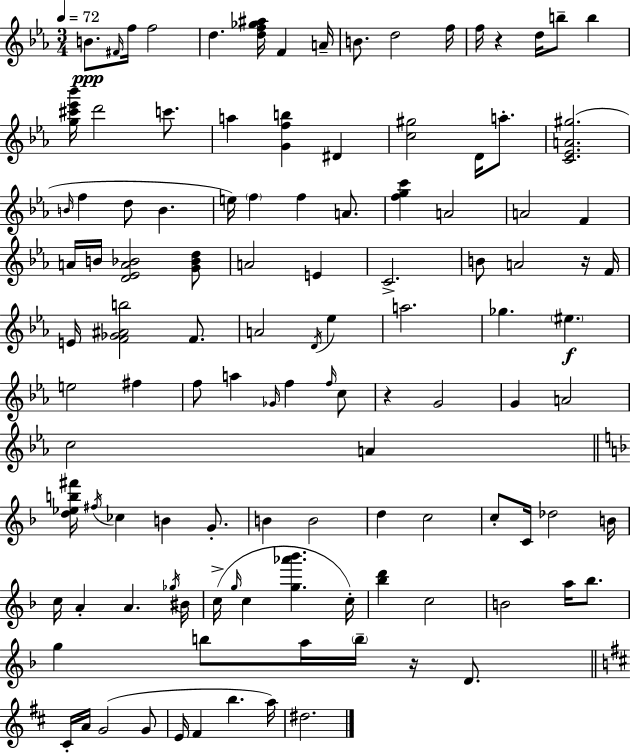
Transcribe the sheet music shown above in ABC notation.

X:1
T:
M:3/4
L:1/8
Q:1/4=72
K:Cm
!ppp!=B3/2 {^F/2} =f/2 =f4 | d3 [df_g^a]/2 F2 !tenuto!=A/2 | =B3/2 d4 f/2 | f/2 z2 d/2 !tenuto!=b =b2 |
[g^c'e'b']/2 d'4 =c'3/2 | =a2 [Gf=b]2 ^D2 | [c^g]4 D/2 .=a3/2 | ([CE=A^g]6 |
{=B/2} f2 d =B3 | =e/2) f2 f2 =A3/2 | [fgc']2 =A4 | =A4 F2 |
=A/2 =B/2 [DE=A_B]4 [G_Bd] | =A4 =E2 | !accent!C6 | =B =A4 z/2 F/2 |
=E/2 [F_G^A=b]4 F3/2 | =A4 {/D/2} e2 | =a6 | _g3 !f!^e3 |
=e4 ^f2 | f =a2 {_G/2} f2 {f/2} c | z2 G4 | G2 =A4 |
c4 =A2 ||
K:Dm
[d_e=b^f']/2 {/^f/2} _c2 =B2 .G3/2 | =B2 =B4 | d2 c4 | .c C/2 _d4 =B/2 |
c/2 .A2 A3 {/_g/2} ^B/2 | (!accent!c/2 {g/2} c2 [g_a'b']3 .c/2) | [bd']2 c4 | =B4 a/2 _b3/2 |
g2 =b a/2 !tenuto!=b/2 z/2 D3/2 ||
K:D
.C/2 A/2 (G4 G | E/2 F2 b3 a/2) | ^d6 |]